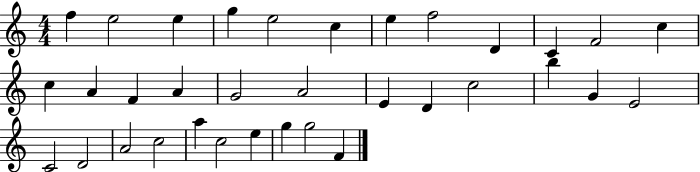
{
  \clef treble
  \numericTimeSignature
  \time 4/4
  \key c \major
  f''4 e''2 e''4 | g''4 e''2 c''4 | e''4 f''2 d'4 | c'4 f'2 c''4 | \break c''4 a'4 f'4 a'4 | g'2 a'2 | e'4 d'4 c''2 | b''4 g'4 e'2 | \break c'2 d'2 | a'2 c''2 | a''4 c''2 e''4 | g''4 g''2 f'4 | \break \bar "|."
}